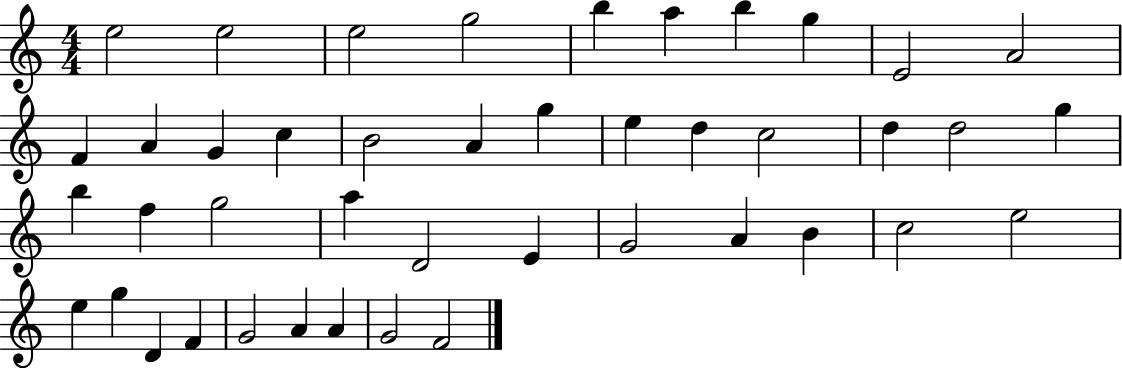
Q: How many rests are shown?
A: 0